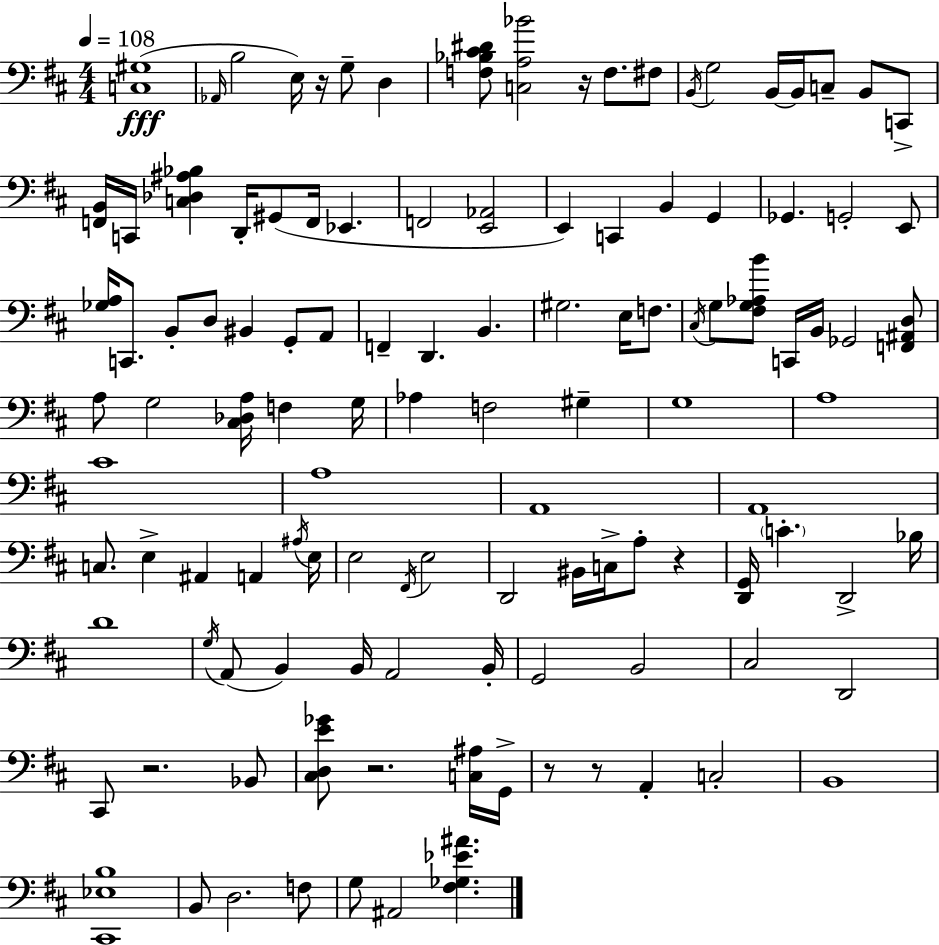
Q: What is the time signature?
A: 4/4